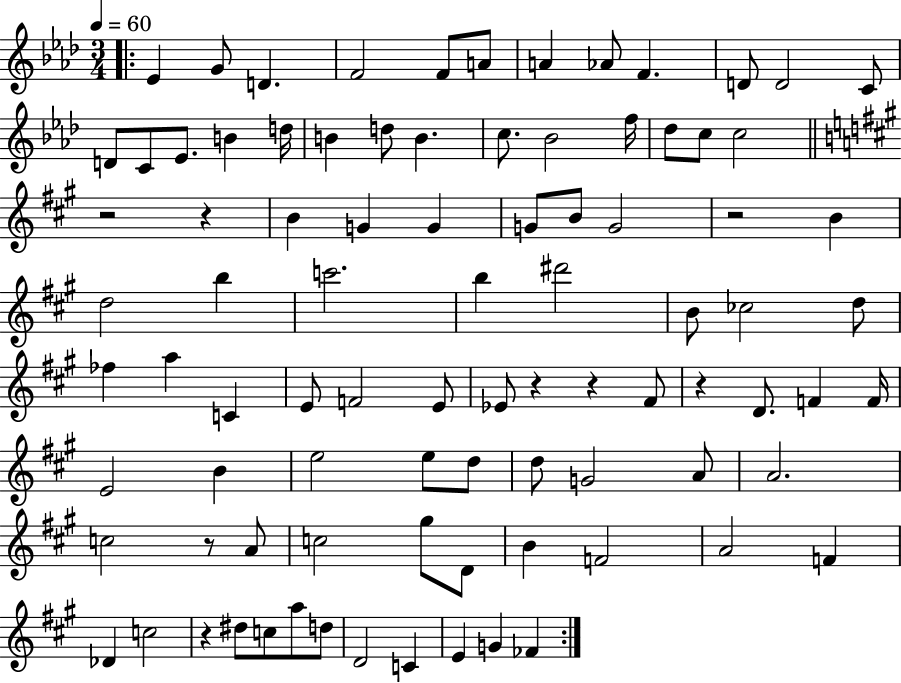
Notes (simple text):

Eb4/q G4/e D4/q. F4/h F4/e A4/e A4/q Ab4/e F4/q. D4/e D4/h C4/e D4/e C4/e Eb4/e. B4/q D5/s B4/q D5/e B4/q. C5/e. Bb4/h F5/s Db5/e C5/e C5/h R/h R/q B4/q G4/q G4/q G4/e B4/e G4/h R/h B4/q D5/h B5/q C6/h. B5/q D#6/h B4/e Cb5/h D5/e Fb5/q A5/q C4/q E4/e F4/h E4/e Eb4/e R/q R/q F#4/e R/q D4/e. F4/q F4/s E4/h B4/q E5/h E5/e D5/e D5/e G4/h A4/e A4/h. C5/h R/e A4/e C5/h G#5/e D4/e B4/q F4/h A4/h F4/q Db4/q C5/h R/q D#5/e C5/e A5/e D5/e D4/h C4/q E4/q G4/q Fb4/q